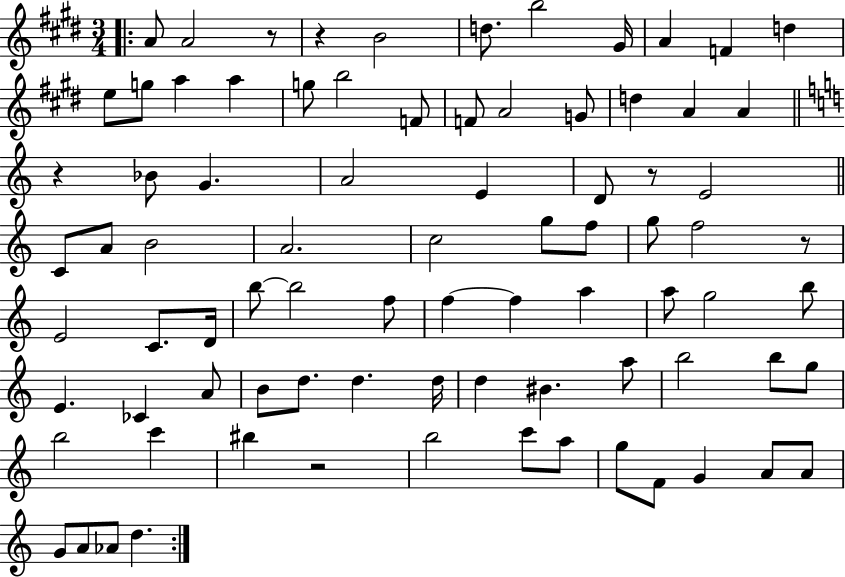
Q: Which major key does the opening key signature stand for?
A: E major